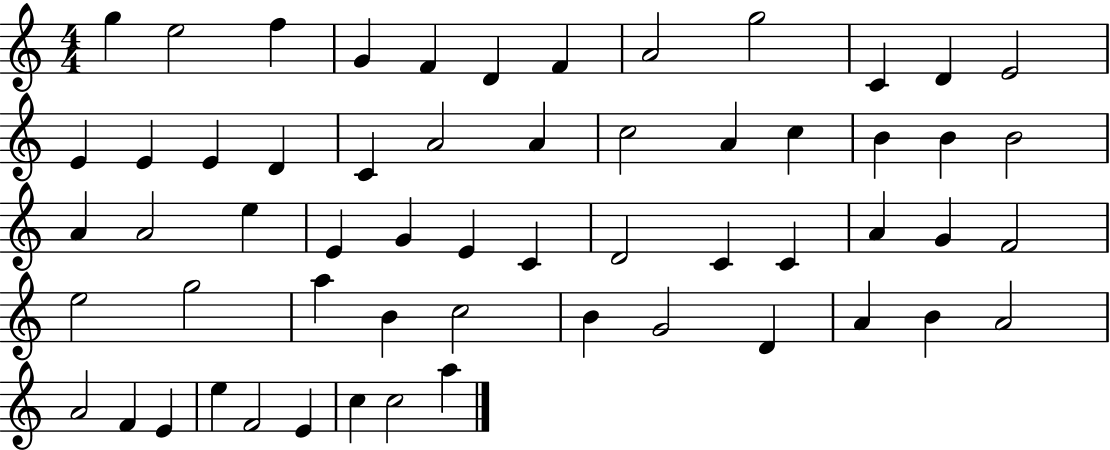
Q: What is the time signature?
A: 4/4